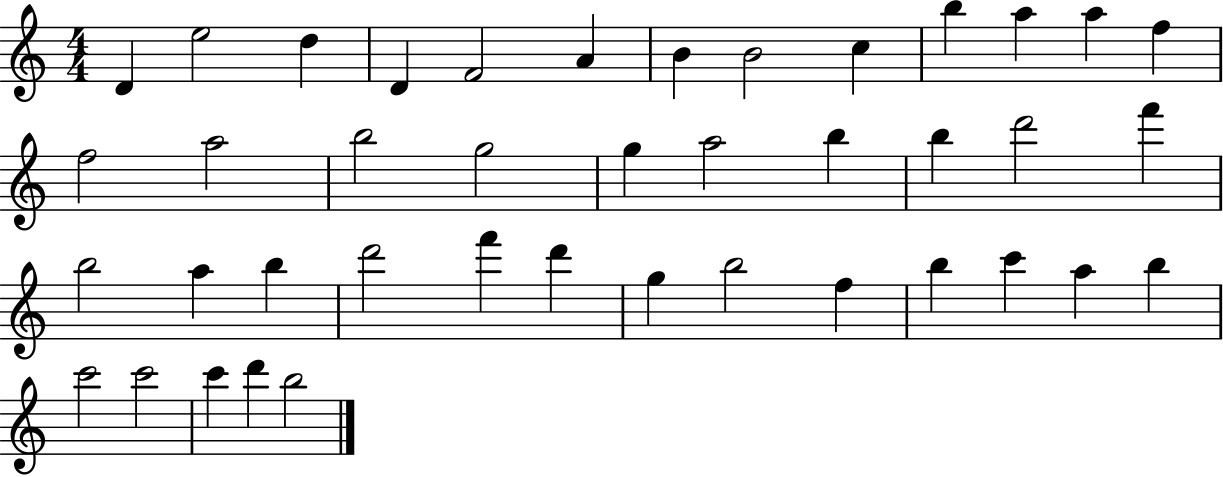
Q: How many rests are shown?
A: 0